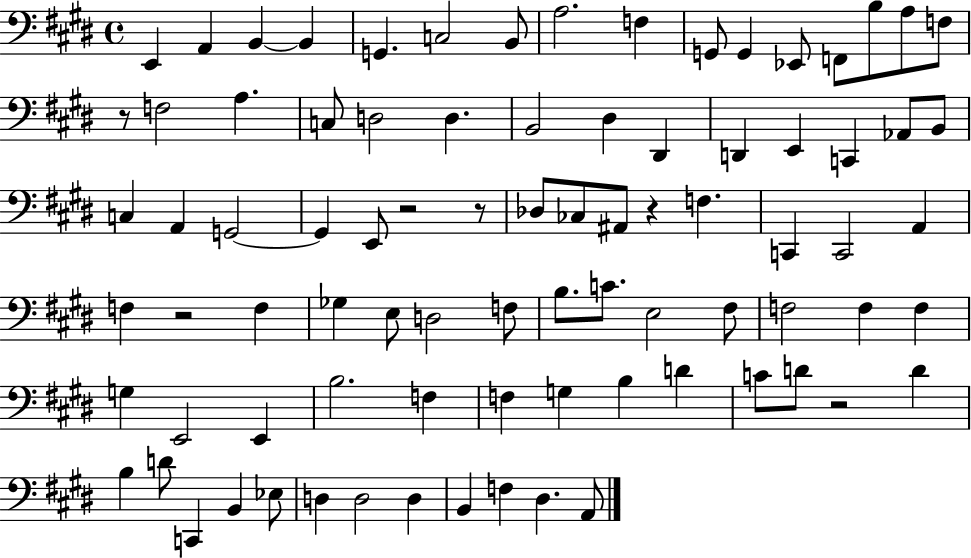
E2/q A2/q B2/q B2/q G2/q. C3/h B2/e A3/h. F3/q G2/e G2/q Eb2/e F2/e B3/e A3/e F3/e R/e F3/h A3/q. C3/e D3/h D3/q. B2/h D#3/q D#2/q D2/q E2/q C2/q Ab2/e B2/e C3/q A2/q G2/h G2/q E2/e R/h R/e Db3/e Cb3/e A#2/e R/q F3/q. C2/q C2/h A2/q F3/q R/h F3/q Gb3/q E3/e D3/h F3/e B3/e. C4/e. E3/h F#3/e F3/h F3/q F3/q G3/q E2/h E2/q B3/h. F3/q F3/q G3/q B3/q D4/q C4/e D4/e R/h D4/q B3/q D4/e C2/q B2/q Eb3/e D3/q D3/h D3/q B2/q F3/q D#3/q. A2/e